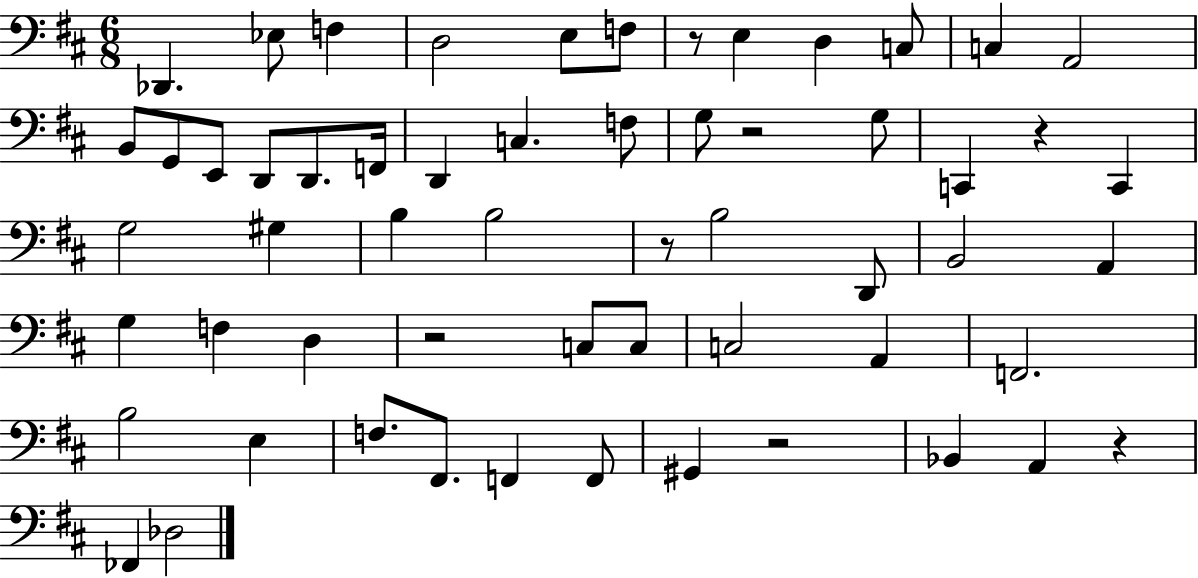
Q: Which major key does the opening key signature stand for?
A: D major